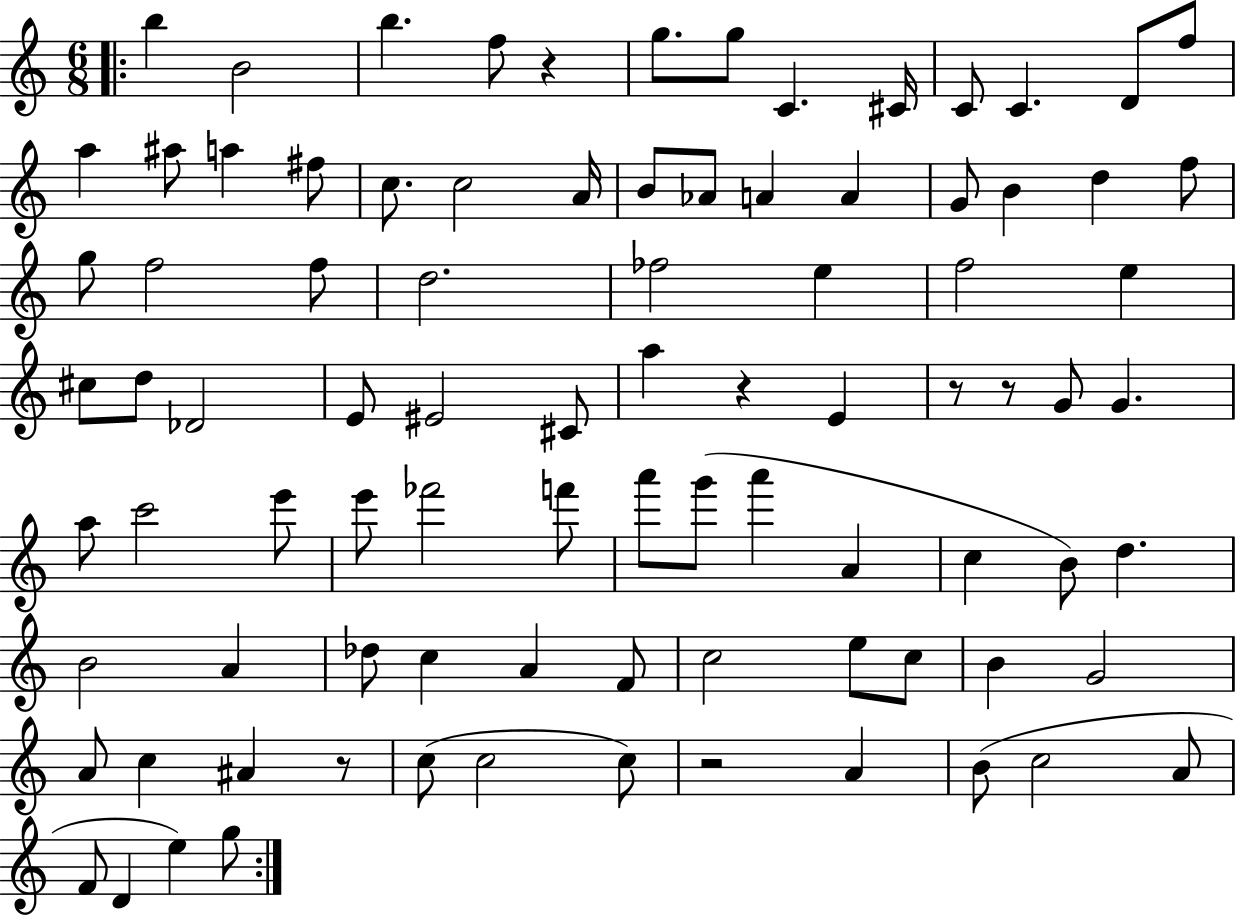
B5/q B4/h B5/q. F5/e R/q G5/e. G5/e C4/q. C#4/s C4/e C4/q. D4/e F5/e A5/q A#5/e A5/q F#5/e C5/e. C5/h A4/s B4/e Ab4/e A4/q A4/q G4/e B4/q D5/q F5/e G5/e F5/h F5/e D5/h. Fb5/h E5/q F5/h E5/q C#5/e D5/e Db4/h E4/e E#4/h C#4/e A5/q R/q E4/q R/e R/e G4/e G4/q. A5/e C6/h E6/e E6/e Fb6/h F6/e A6/e G6/e A6/q A4/q C5/q B4/e D5/q. B4/h A4/q Db5/e C5/q A4/q F4/e C5/h E5/e C5/e B4/q G4/h A4/e C5/q A#4/q R/e C5/e C5/h C5/e R/h A4/q B4/e C5/h A4/e F4/e D4/q E5/q G5/e